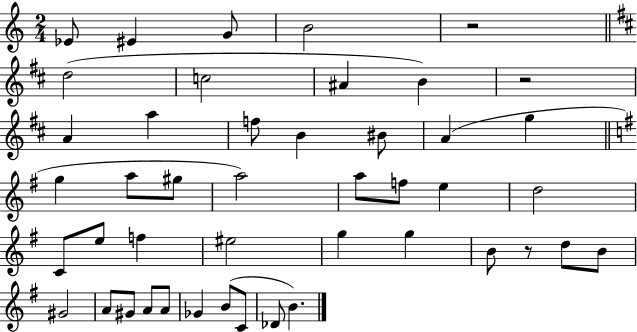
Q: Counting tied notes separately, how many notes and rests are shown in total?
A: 45